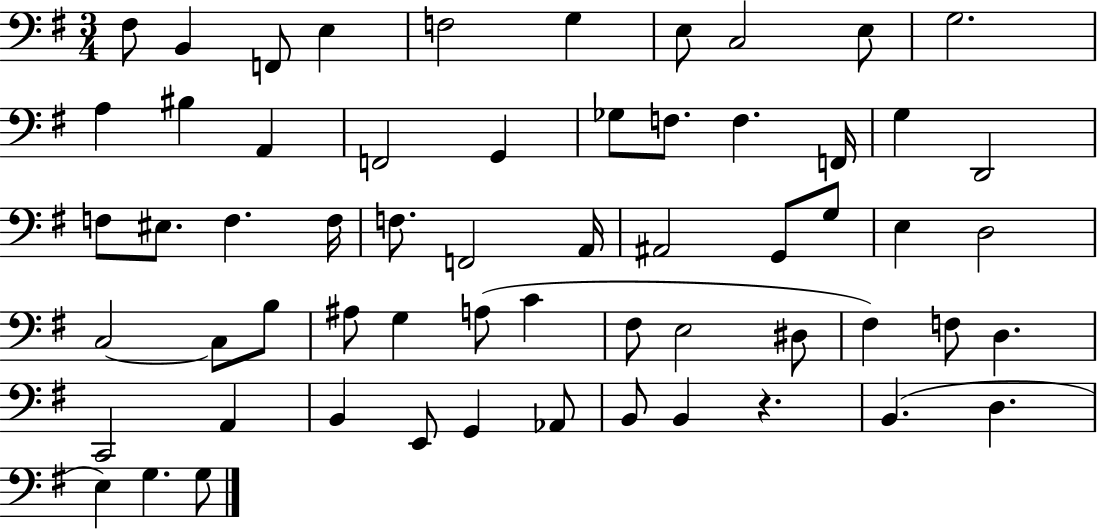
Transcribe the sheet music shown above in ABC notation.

X:1
T:
M:3/4
L:1/8
K:G clef=bass
F, B,,2 =F,, E,2 | =F,4 G,2 | E, C,4 E, | G,6 |
A,2 ^B,2 A,,2 | =F,,4 G,,2 | _G, =F,3/2 =F,3 =F,,/2 | G,2 D,,4 |
=F, ^E,3/2 =F,3 =F,/2 | =F,3/2 =F,,4 A,,/2 | ^A,,4 G,, G, | E,2 D,4 |
C,4- C, B, | ^A, G,2 (=A, C2 | F, E,4 ^D, | F,2) =F, D,3 |
C,,4 A,,2 | B,,2 E,, G,,2 _A,, | B,, B,,2 z3 | (B,,3 D,3 |
E,2) G,3 G, |]